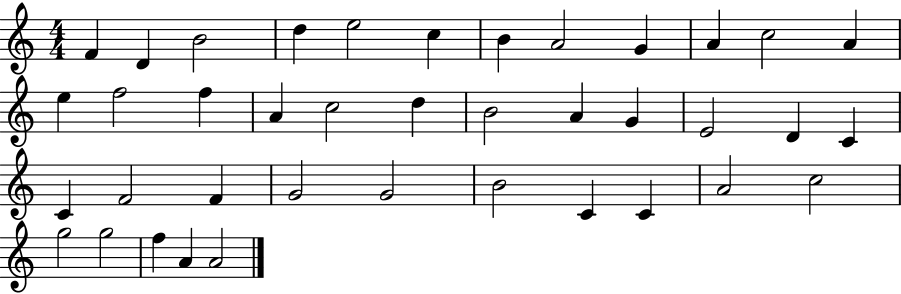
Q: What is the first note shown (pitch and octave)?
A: F4